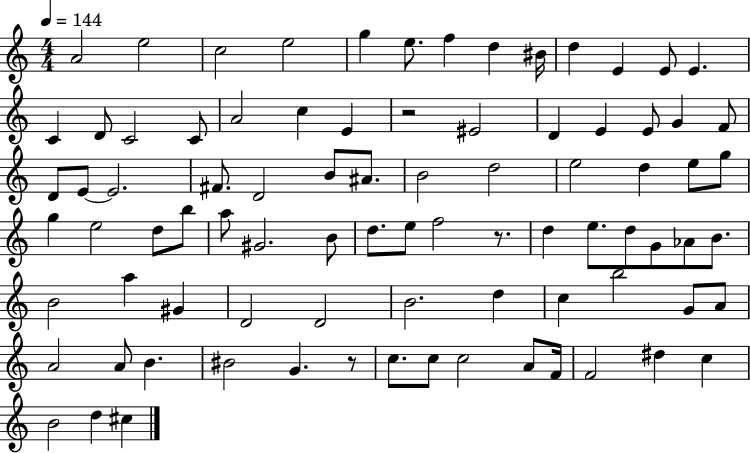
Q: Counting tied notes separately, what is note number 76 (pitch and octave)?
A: F4